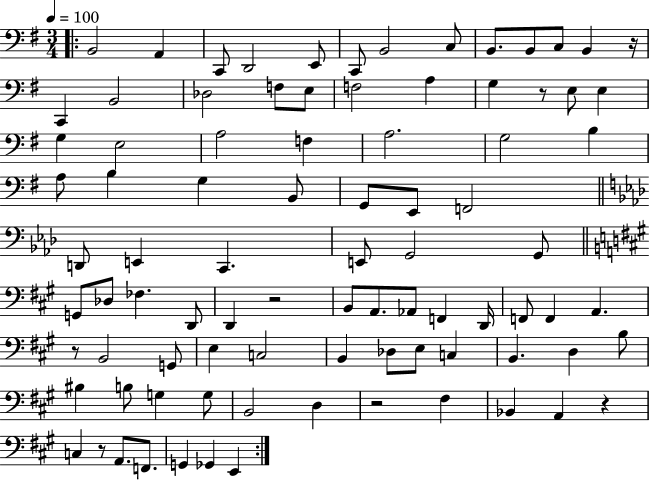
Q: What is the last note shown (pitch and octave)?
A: E2